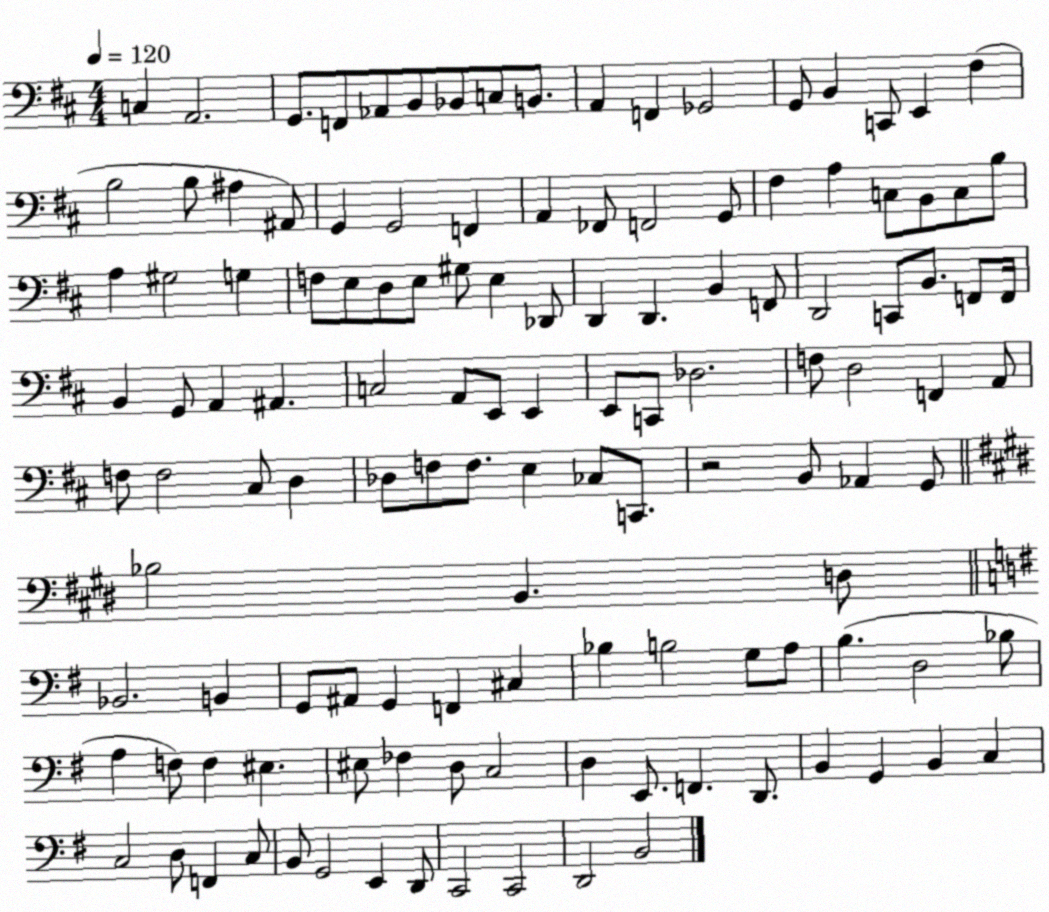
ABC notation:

X:1
T:
M:4/4
L:1/8
Q:1/4=120
K:D clef=bass
=C,2 A,,6 | G,,3/2 =F,, _A,, B,, _B,, =C, =B,,3/2 | A,,2 =F,,2 _G,,4 | G,, B,,2 =C,, E,,2 (F,2 |
B,4 B, ^A,2 ^A,,) | G,,2 G,,4 =F,,2 | A,,2 _F,, =F,,4 G,, | F,2 A,2 =C, B,, =C, B, |
A,2 ^G,4 =G,2 | =F, E, D, E, ^G, E,2 _D,, | D,,2 D,,3 B,,2 =F,, | D,,4 =C,, B,,3/2 =F,, =F,,/2 |
B,,2 G,, A,,2 ^A,,3 | =C,4 A,, E,, E,,2 | E,, =C,, _D,6 | =F, D,4 =F,,2 A,, |
=F, =F,4 C, D,2 | _D, =F, =F,3/2 E,2 _C, =C,,3/2 | z4 B,, _A,,2 G,, ||
K:E clef=bass
_B,4 =B,,3 =D, ||
K:G clef=bass
_B,,6 =B,,2 | G,, ^A,, G,,2 =F,,2 ^C,2 | _B,2 =B,4 G, A, | (B,3 D,4 _B, |
A,2 =F,) =F,2 ^E,3 | ^E, _F,2 D, C,4 | D,2 E,,3/2 =F,,3 D,,3/2 | B,,2 G,,2 B,,2 C,2 |
C,4 D, =F,,2 C, | B,, G,,4 E,,2 D,, | C,,4 C,,4 | D,,4 B,,4 |]